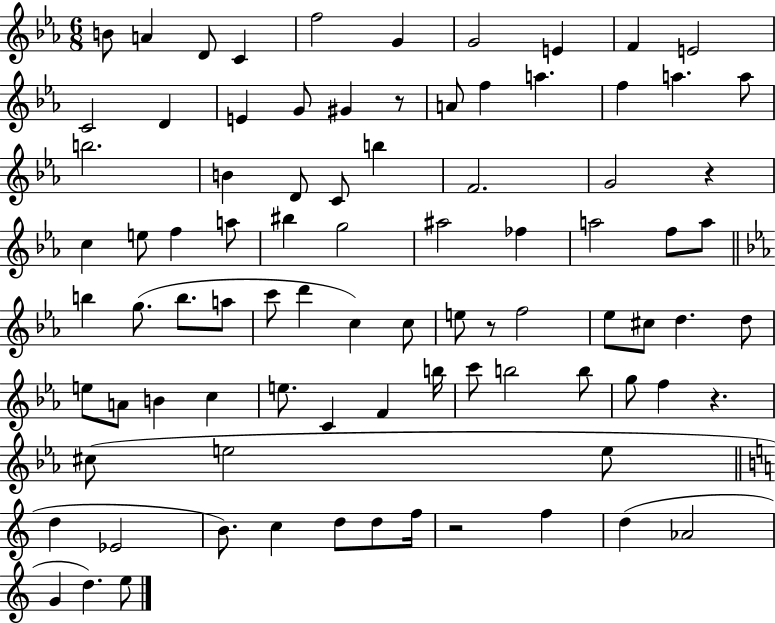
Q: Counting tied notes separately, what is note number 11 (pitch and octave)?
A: C4